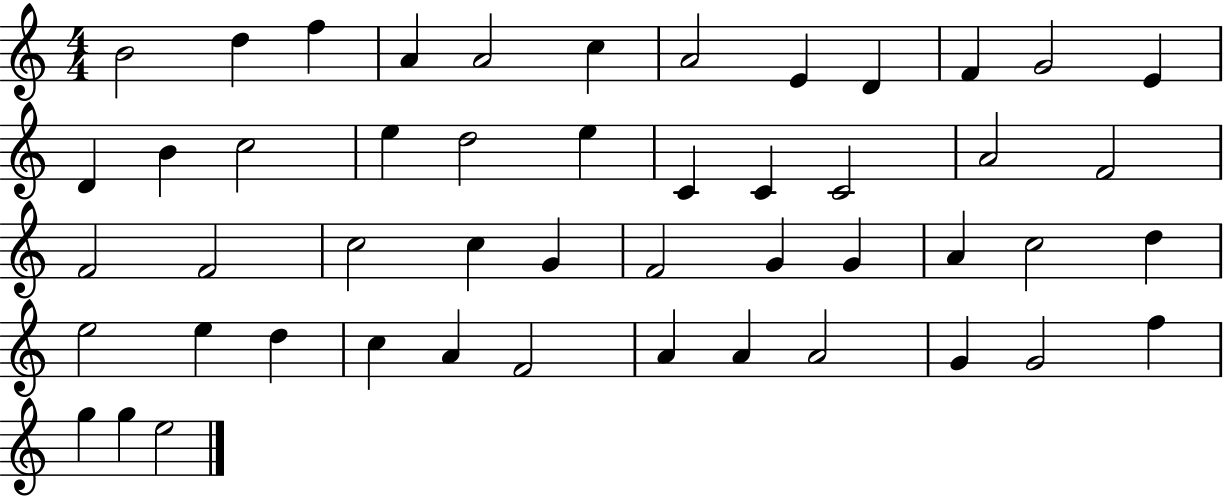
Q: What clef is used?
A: treble